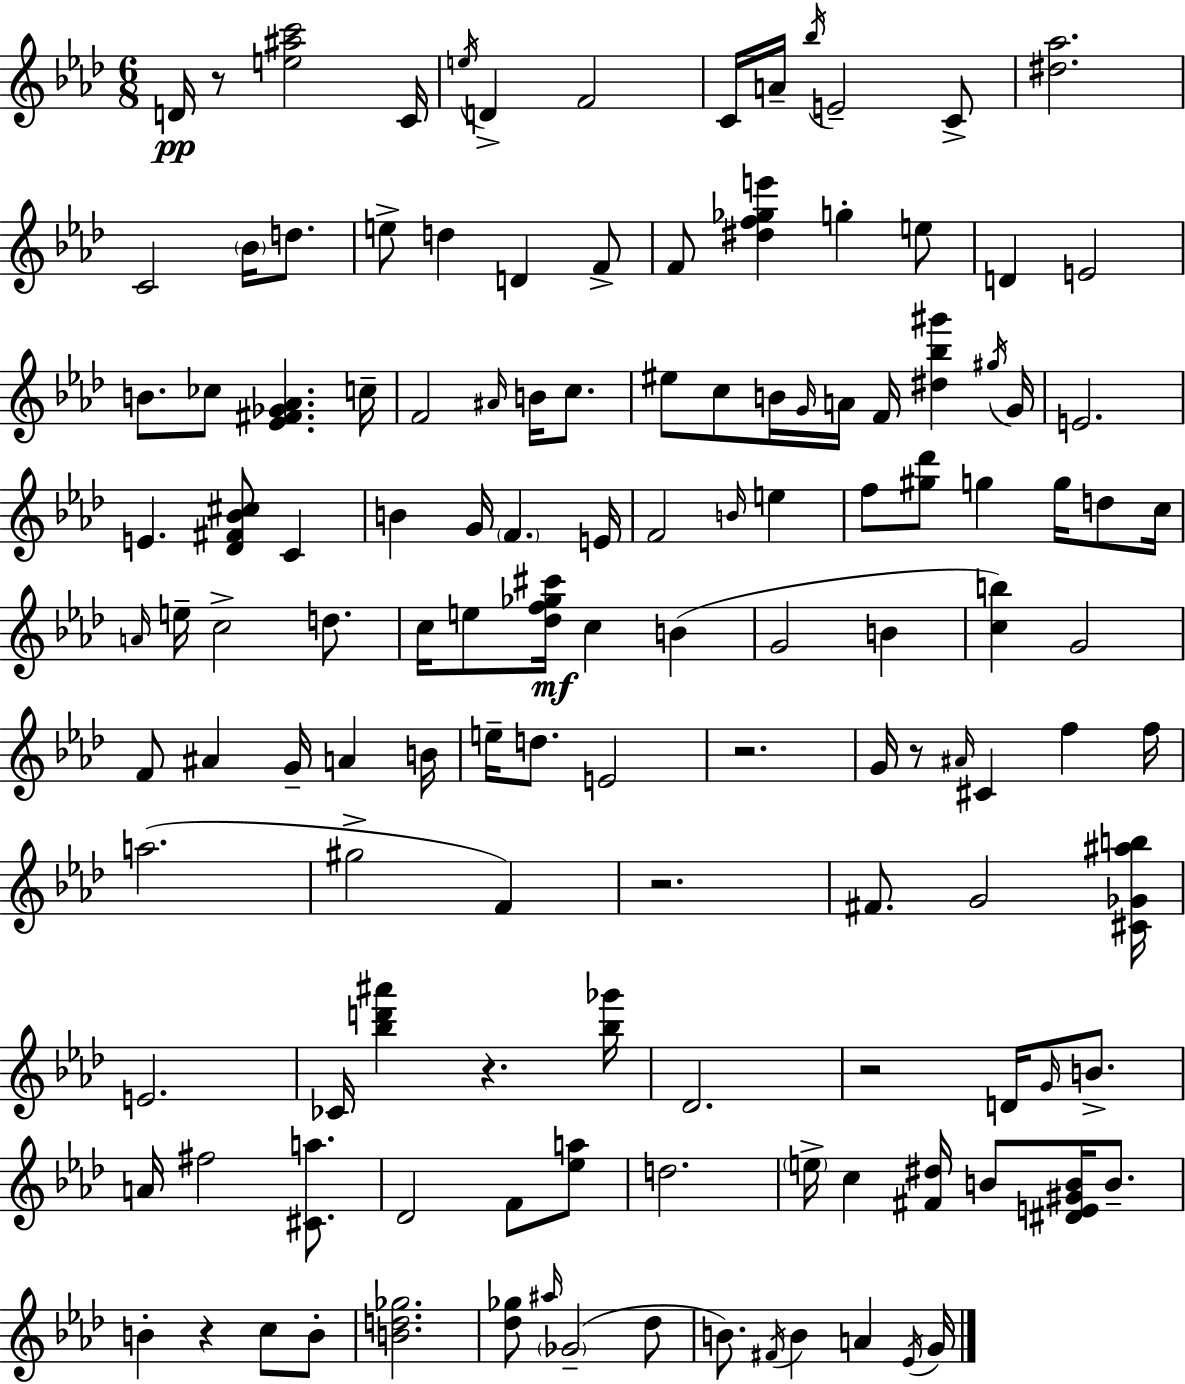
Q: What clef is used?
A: treble